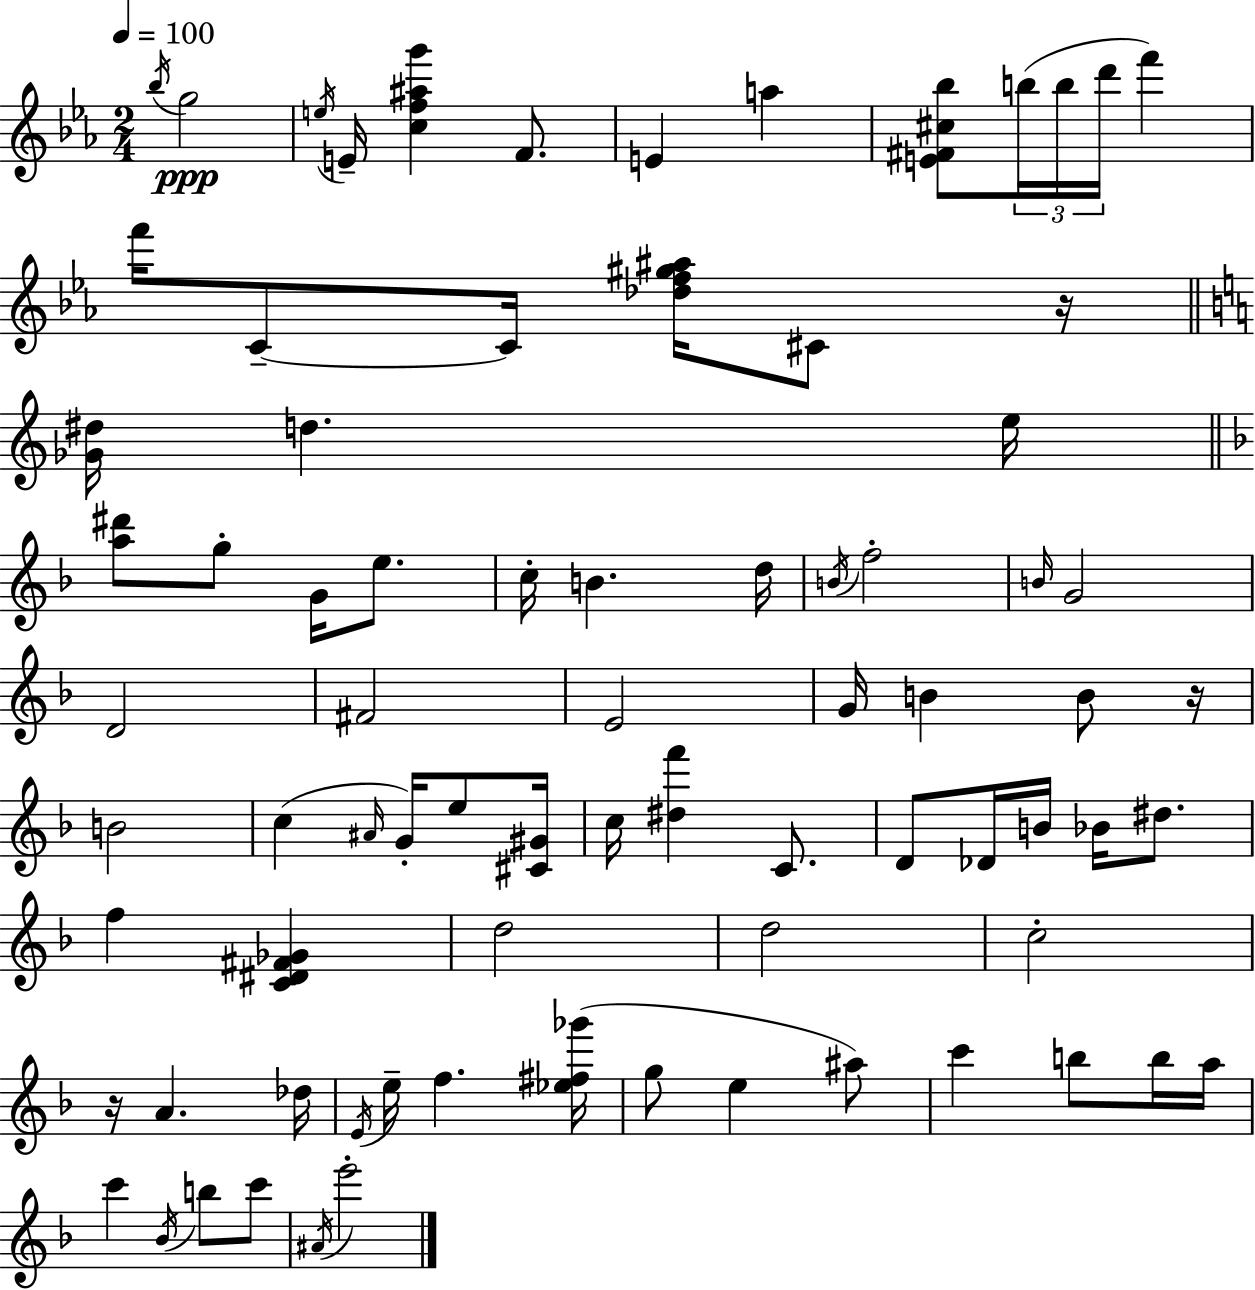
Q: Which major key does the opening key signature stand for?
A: Eb major